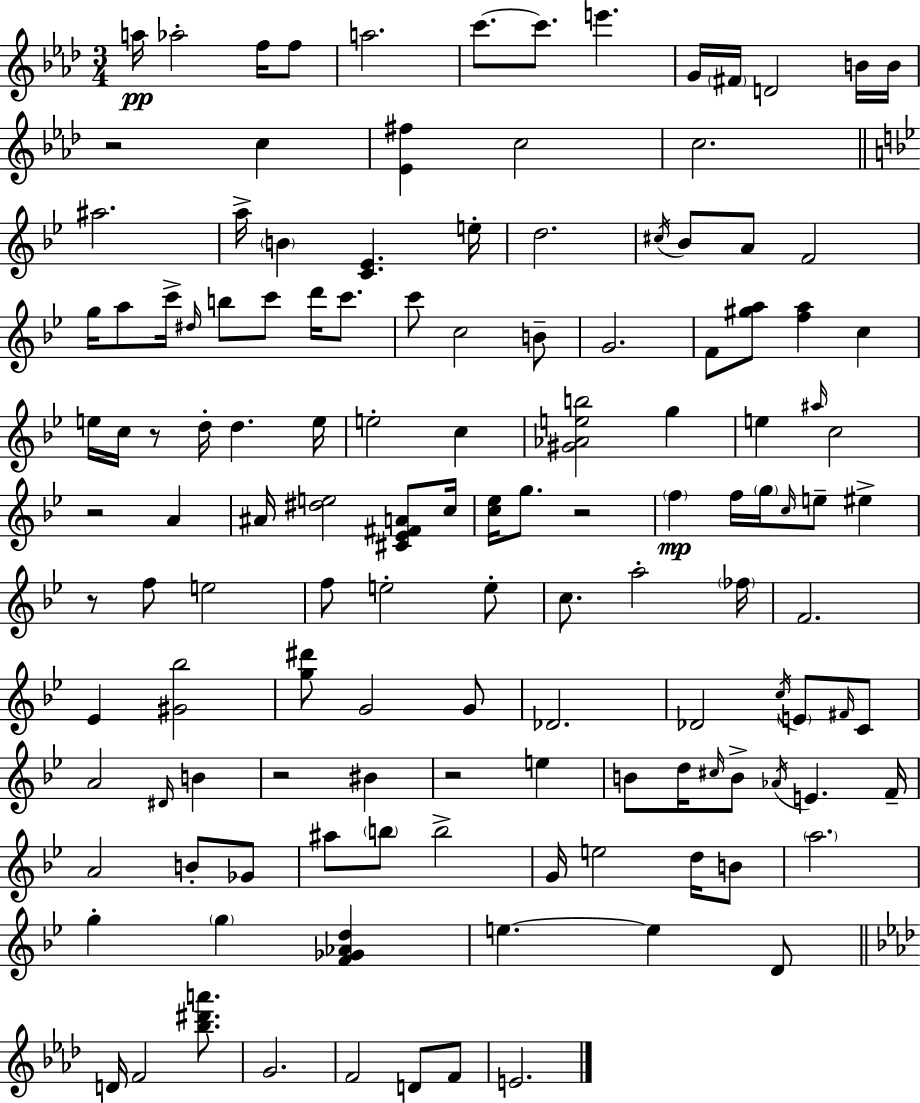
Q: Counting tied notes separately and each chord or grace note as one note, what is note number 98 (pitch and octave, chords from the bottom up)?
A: Ab4